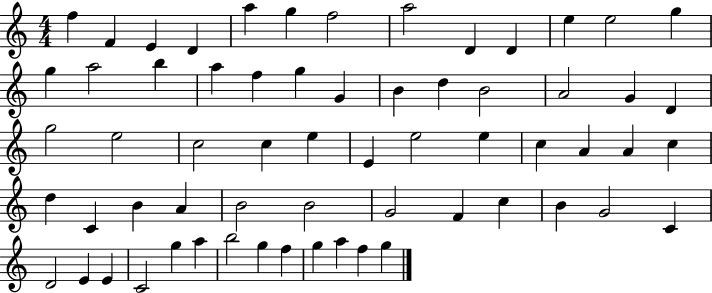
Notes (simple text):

F5/q F4/q E4/q D4/q A5/q G5/q F5/h A5/h D4/q D4/q E5/q E5/h G5/q G5/q A5/h B5/q A5/q F5/q G5/q G4/q B4/q D5/q B4/h A4/h G4/q D4/q G5/h E5/h C5/h C5/q E5/q E4/q E5/h E5/q C5/q A4/q A4/q C5/q D5/q C4/q B4/q A4/q B4/h B4/h G4/h F4/q C5/q B4/q G4/h C4/q D4/h E4/q E4/q C4/h G5/q A5/q B5/h G5/q F5/q G5/q A5/q F5/q G5/q